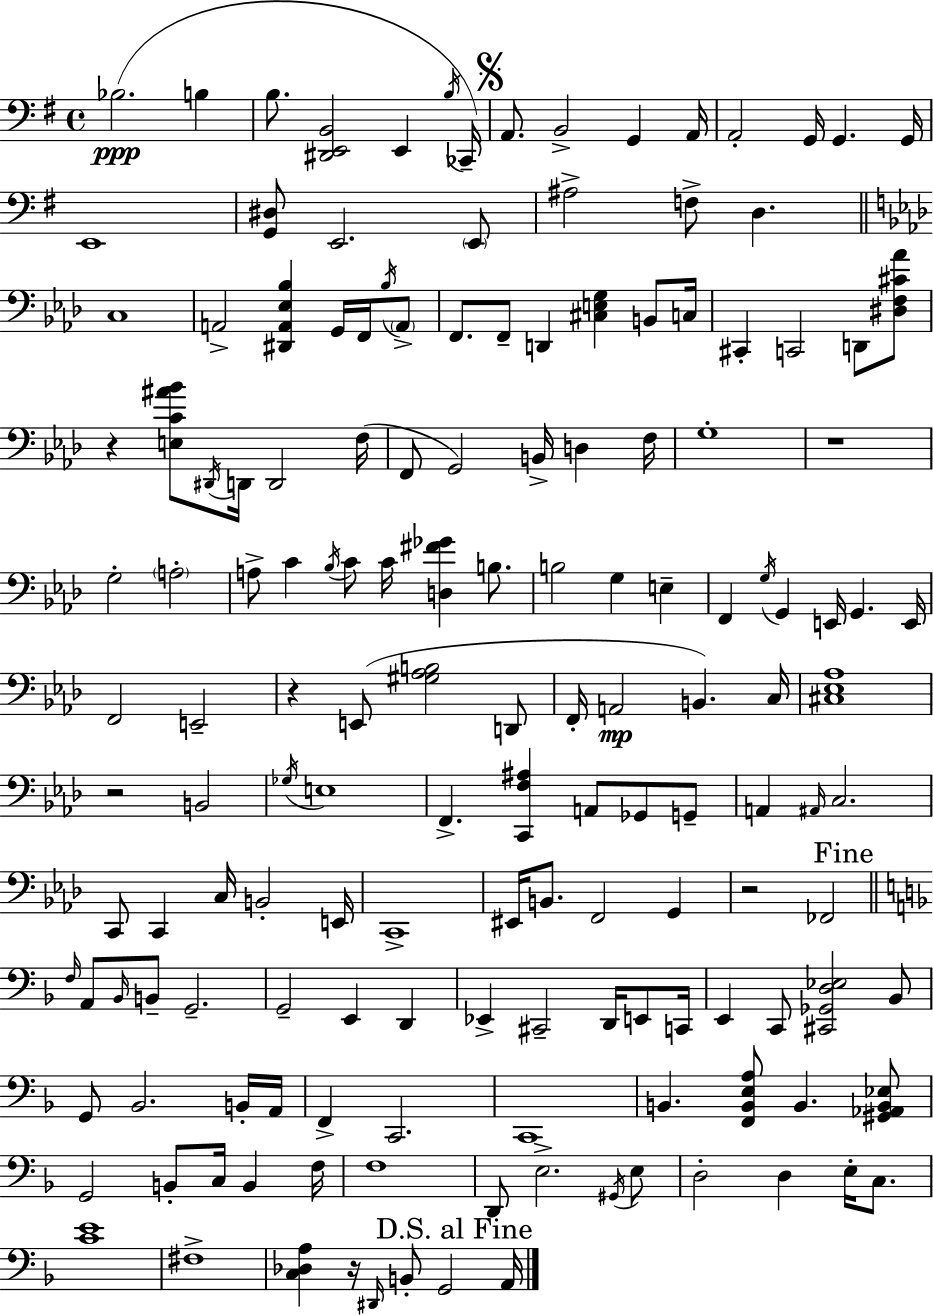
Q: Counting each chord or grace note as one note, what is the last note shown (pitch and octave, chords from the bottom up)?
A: A2